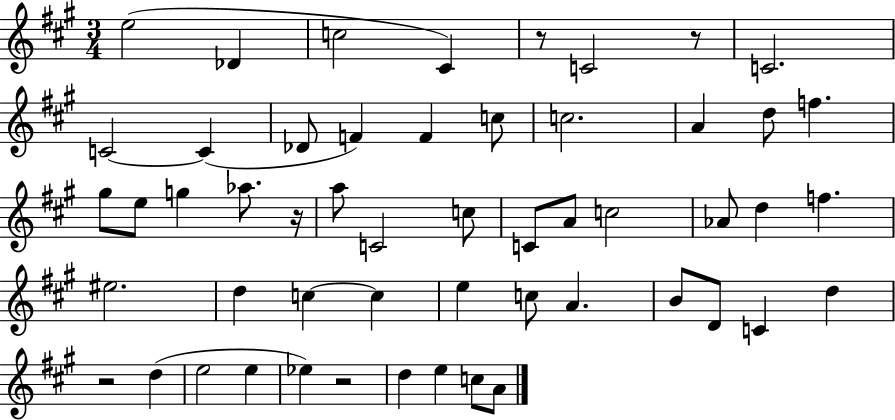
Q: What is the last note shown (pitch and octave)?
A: A4